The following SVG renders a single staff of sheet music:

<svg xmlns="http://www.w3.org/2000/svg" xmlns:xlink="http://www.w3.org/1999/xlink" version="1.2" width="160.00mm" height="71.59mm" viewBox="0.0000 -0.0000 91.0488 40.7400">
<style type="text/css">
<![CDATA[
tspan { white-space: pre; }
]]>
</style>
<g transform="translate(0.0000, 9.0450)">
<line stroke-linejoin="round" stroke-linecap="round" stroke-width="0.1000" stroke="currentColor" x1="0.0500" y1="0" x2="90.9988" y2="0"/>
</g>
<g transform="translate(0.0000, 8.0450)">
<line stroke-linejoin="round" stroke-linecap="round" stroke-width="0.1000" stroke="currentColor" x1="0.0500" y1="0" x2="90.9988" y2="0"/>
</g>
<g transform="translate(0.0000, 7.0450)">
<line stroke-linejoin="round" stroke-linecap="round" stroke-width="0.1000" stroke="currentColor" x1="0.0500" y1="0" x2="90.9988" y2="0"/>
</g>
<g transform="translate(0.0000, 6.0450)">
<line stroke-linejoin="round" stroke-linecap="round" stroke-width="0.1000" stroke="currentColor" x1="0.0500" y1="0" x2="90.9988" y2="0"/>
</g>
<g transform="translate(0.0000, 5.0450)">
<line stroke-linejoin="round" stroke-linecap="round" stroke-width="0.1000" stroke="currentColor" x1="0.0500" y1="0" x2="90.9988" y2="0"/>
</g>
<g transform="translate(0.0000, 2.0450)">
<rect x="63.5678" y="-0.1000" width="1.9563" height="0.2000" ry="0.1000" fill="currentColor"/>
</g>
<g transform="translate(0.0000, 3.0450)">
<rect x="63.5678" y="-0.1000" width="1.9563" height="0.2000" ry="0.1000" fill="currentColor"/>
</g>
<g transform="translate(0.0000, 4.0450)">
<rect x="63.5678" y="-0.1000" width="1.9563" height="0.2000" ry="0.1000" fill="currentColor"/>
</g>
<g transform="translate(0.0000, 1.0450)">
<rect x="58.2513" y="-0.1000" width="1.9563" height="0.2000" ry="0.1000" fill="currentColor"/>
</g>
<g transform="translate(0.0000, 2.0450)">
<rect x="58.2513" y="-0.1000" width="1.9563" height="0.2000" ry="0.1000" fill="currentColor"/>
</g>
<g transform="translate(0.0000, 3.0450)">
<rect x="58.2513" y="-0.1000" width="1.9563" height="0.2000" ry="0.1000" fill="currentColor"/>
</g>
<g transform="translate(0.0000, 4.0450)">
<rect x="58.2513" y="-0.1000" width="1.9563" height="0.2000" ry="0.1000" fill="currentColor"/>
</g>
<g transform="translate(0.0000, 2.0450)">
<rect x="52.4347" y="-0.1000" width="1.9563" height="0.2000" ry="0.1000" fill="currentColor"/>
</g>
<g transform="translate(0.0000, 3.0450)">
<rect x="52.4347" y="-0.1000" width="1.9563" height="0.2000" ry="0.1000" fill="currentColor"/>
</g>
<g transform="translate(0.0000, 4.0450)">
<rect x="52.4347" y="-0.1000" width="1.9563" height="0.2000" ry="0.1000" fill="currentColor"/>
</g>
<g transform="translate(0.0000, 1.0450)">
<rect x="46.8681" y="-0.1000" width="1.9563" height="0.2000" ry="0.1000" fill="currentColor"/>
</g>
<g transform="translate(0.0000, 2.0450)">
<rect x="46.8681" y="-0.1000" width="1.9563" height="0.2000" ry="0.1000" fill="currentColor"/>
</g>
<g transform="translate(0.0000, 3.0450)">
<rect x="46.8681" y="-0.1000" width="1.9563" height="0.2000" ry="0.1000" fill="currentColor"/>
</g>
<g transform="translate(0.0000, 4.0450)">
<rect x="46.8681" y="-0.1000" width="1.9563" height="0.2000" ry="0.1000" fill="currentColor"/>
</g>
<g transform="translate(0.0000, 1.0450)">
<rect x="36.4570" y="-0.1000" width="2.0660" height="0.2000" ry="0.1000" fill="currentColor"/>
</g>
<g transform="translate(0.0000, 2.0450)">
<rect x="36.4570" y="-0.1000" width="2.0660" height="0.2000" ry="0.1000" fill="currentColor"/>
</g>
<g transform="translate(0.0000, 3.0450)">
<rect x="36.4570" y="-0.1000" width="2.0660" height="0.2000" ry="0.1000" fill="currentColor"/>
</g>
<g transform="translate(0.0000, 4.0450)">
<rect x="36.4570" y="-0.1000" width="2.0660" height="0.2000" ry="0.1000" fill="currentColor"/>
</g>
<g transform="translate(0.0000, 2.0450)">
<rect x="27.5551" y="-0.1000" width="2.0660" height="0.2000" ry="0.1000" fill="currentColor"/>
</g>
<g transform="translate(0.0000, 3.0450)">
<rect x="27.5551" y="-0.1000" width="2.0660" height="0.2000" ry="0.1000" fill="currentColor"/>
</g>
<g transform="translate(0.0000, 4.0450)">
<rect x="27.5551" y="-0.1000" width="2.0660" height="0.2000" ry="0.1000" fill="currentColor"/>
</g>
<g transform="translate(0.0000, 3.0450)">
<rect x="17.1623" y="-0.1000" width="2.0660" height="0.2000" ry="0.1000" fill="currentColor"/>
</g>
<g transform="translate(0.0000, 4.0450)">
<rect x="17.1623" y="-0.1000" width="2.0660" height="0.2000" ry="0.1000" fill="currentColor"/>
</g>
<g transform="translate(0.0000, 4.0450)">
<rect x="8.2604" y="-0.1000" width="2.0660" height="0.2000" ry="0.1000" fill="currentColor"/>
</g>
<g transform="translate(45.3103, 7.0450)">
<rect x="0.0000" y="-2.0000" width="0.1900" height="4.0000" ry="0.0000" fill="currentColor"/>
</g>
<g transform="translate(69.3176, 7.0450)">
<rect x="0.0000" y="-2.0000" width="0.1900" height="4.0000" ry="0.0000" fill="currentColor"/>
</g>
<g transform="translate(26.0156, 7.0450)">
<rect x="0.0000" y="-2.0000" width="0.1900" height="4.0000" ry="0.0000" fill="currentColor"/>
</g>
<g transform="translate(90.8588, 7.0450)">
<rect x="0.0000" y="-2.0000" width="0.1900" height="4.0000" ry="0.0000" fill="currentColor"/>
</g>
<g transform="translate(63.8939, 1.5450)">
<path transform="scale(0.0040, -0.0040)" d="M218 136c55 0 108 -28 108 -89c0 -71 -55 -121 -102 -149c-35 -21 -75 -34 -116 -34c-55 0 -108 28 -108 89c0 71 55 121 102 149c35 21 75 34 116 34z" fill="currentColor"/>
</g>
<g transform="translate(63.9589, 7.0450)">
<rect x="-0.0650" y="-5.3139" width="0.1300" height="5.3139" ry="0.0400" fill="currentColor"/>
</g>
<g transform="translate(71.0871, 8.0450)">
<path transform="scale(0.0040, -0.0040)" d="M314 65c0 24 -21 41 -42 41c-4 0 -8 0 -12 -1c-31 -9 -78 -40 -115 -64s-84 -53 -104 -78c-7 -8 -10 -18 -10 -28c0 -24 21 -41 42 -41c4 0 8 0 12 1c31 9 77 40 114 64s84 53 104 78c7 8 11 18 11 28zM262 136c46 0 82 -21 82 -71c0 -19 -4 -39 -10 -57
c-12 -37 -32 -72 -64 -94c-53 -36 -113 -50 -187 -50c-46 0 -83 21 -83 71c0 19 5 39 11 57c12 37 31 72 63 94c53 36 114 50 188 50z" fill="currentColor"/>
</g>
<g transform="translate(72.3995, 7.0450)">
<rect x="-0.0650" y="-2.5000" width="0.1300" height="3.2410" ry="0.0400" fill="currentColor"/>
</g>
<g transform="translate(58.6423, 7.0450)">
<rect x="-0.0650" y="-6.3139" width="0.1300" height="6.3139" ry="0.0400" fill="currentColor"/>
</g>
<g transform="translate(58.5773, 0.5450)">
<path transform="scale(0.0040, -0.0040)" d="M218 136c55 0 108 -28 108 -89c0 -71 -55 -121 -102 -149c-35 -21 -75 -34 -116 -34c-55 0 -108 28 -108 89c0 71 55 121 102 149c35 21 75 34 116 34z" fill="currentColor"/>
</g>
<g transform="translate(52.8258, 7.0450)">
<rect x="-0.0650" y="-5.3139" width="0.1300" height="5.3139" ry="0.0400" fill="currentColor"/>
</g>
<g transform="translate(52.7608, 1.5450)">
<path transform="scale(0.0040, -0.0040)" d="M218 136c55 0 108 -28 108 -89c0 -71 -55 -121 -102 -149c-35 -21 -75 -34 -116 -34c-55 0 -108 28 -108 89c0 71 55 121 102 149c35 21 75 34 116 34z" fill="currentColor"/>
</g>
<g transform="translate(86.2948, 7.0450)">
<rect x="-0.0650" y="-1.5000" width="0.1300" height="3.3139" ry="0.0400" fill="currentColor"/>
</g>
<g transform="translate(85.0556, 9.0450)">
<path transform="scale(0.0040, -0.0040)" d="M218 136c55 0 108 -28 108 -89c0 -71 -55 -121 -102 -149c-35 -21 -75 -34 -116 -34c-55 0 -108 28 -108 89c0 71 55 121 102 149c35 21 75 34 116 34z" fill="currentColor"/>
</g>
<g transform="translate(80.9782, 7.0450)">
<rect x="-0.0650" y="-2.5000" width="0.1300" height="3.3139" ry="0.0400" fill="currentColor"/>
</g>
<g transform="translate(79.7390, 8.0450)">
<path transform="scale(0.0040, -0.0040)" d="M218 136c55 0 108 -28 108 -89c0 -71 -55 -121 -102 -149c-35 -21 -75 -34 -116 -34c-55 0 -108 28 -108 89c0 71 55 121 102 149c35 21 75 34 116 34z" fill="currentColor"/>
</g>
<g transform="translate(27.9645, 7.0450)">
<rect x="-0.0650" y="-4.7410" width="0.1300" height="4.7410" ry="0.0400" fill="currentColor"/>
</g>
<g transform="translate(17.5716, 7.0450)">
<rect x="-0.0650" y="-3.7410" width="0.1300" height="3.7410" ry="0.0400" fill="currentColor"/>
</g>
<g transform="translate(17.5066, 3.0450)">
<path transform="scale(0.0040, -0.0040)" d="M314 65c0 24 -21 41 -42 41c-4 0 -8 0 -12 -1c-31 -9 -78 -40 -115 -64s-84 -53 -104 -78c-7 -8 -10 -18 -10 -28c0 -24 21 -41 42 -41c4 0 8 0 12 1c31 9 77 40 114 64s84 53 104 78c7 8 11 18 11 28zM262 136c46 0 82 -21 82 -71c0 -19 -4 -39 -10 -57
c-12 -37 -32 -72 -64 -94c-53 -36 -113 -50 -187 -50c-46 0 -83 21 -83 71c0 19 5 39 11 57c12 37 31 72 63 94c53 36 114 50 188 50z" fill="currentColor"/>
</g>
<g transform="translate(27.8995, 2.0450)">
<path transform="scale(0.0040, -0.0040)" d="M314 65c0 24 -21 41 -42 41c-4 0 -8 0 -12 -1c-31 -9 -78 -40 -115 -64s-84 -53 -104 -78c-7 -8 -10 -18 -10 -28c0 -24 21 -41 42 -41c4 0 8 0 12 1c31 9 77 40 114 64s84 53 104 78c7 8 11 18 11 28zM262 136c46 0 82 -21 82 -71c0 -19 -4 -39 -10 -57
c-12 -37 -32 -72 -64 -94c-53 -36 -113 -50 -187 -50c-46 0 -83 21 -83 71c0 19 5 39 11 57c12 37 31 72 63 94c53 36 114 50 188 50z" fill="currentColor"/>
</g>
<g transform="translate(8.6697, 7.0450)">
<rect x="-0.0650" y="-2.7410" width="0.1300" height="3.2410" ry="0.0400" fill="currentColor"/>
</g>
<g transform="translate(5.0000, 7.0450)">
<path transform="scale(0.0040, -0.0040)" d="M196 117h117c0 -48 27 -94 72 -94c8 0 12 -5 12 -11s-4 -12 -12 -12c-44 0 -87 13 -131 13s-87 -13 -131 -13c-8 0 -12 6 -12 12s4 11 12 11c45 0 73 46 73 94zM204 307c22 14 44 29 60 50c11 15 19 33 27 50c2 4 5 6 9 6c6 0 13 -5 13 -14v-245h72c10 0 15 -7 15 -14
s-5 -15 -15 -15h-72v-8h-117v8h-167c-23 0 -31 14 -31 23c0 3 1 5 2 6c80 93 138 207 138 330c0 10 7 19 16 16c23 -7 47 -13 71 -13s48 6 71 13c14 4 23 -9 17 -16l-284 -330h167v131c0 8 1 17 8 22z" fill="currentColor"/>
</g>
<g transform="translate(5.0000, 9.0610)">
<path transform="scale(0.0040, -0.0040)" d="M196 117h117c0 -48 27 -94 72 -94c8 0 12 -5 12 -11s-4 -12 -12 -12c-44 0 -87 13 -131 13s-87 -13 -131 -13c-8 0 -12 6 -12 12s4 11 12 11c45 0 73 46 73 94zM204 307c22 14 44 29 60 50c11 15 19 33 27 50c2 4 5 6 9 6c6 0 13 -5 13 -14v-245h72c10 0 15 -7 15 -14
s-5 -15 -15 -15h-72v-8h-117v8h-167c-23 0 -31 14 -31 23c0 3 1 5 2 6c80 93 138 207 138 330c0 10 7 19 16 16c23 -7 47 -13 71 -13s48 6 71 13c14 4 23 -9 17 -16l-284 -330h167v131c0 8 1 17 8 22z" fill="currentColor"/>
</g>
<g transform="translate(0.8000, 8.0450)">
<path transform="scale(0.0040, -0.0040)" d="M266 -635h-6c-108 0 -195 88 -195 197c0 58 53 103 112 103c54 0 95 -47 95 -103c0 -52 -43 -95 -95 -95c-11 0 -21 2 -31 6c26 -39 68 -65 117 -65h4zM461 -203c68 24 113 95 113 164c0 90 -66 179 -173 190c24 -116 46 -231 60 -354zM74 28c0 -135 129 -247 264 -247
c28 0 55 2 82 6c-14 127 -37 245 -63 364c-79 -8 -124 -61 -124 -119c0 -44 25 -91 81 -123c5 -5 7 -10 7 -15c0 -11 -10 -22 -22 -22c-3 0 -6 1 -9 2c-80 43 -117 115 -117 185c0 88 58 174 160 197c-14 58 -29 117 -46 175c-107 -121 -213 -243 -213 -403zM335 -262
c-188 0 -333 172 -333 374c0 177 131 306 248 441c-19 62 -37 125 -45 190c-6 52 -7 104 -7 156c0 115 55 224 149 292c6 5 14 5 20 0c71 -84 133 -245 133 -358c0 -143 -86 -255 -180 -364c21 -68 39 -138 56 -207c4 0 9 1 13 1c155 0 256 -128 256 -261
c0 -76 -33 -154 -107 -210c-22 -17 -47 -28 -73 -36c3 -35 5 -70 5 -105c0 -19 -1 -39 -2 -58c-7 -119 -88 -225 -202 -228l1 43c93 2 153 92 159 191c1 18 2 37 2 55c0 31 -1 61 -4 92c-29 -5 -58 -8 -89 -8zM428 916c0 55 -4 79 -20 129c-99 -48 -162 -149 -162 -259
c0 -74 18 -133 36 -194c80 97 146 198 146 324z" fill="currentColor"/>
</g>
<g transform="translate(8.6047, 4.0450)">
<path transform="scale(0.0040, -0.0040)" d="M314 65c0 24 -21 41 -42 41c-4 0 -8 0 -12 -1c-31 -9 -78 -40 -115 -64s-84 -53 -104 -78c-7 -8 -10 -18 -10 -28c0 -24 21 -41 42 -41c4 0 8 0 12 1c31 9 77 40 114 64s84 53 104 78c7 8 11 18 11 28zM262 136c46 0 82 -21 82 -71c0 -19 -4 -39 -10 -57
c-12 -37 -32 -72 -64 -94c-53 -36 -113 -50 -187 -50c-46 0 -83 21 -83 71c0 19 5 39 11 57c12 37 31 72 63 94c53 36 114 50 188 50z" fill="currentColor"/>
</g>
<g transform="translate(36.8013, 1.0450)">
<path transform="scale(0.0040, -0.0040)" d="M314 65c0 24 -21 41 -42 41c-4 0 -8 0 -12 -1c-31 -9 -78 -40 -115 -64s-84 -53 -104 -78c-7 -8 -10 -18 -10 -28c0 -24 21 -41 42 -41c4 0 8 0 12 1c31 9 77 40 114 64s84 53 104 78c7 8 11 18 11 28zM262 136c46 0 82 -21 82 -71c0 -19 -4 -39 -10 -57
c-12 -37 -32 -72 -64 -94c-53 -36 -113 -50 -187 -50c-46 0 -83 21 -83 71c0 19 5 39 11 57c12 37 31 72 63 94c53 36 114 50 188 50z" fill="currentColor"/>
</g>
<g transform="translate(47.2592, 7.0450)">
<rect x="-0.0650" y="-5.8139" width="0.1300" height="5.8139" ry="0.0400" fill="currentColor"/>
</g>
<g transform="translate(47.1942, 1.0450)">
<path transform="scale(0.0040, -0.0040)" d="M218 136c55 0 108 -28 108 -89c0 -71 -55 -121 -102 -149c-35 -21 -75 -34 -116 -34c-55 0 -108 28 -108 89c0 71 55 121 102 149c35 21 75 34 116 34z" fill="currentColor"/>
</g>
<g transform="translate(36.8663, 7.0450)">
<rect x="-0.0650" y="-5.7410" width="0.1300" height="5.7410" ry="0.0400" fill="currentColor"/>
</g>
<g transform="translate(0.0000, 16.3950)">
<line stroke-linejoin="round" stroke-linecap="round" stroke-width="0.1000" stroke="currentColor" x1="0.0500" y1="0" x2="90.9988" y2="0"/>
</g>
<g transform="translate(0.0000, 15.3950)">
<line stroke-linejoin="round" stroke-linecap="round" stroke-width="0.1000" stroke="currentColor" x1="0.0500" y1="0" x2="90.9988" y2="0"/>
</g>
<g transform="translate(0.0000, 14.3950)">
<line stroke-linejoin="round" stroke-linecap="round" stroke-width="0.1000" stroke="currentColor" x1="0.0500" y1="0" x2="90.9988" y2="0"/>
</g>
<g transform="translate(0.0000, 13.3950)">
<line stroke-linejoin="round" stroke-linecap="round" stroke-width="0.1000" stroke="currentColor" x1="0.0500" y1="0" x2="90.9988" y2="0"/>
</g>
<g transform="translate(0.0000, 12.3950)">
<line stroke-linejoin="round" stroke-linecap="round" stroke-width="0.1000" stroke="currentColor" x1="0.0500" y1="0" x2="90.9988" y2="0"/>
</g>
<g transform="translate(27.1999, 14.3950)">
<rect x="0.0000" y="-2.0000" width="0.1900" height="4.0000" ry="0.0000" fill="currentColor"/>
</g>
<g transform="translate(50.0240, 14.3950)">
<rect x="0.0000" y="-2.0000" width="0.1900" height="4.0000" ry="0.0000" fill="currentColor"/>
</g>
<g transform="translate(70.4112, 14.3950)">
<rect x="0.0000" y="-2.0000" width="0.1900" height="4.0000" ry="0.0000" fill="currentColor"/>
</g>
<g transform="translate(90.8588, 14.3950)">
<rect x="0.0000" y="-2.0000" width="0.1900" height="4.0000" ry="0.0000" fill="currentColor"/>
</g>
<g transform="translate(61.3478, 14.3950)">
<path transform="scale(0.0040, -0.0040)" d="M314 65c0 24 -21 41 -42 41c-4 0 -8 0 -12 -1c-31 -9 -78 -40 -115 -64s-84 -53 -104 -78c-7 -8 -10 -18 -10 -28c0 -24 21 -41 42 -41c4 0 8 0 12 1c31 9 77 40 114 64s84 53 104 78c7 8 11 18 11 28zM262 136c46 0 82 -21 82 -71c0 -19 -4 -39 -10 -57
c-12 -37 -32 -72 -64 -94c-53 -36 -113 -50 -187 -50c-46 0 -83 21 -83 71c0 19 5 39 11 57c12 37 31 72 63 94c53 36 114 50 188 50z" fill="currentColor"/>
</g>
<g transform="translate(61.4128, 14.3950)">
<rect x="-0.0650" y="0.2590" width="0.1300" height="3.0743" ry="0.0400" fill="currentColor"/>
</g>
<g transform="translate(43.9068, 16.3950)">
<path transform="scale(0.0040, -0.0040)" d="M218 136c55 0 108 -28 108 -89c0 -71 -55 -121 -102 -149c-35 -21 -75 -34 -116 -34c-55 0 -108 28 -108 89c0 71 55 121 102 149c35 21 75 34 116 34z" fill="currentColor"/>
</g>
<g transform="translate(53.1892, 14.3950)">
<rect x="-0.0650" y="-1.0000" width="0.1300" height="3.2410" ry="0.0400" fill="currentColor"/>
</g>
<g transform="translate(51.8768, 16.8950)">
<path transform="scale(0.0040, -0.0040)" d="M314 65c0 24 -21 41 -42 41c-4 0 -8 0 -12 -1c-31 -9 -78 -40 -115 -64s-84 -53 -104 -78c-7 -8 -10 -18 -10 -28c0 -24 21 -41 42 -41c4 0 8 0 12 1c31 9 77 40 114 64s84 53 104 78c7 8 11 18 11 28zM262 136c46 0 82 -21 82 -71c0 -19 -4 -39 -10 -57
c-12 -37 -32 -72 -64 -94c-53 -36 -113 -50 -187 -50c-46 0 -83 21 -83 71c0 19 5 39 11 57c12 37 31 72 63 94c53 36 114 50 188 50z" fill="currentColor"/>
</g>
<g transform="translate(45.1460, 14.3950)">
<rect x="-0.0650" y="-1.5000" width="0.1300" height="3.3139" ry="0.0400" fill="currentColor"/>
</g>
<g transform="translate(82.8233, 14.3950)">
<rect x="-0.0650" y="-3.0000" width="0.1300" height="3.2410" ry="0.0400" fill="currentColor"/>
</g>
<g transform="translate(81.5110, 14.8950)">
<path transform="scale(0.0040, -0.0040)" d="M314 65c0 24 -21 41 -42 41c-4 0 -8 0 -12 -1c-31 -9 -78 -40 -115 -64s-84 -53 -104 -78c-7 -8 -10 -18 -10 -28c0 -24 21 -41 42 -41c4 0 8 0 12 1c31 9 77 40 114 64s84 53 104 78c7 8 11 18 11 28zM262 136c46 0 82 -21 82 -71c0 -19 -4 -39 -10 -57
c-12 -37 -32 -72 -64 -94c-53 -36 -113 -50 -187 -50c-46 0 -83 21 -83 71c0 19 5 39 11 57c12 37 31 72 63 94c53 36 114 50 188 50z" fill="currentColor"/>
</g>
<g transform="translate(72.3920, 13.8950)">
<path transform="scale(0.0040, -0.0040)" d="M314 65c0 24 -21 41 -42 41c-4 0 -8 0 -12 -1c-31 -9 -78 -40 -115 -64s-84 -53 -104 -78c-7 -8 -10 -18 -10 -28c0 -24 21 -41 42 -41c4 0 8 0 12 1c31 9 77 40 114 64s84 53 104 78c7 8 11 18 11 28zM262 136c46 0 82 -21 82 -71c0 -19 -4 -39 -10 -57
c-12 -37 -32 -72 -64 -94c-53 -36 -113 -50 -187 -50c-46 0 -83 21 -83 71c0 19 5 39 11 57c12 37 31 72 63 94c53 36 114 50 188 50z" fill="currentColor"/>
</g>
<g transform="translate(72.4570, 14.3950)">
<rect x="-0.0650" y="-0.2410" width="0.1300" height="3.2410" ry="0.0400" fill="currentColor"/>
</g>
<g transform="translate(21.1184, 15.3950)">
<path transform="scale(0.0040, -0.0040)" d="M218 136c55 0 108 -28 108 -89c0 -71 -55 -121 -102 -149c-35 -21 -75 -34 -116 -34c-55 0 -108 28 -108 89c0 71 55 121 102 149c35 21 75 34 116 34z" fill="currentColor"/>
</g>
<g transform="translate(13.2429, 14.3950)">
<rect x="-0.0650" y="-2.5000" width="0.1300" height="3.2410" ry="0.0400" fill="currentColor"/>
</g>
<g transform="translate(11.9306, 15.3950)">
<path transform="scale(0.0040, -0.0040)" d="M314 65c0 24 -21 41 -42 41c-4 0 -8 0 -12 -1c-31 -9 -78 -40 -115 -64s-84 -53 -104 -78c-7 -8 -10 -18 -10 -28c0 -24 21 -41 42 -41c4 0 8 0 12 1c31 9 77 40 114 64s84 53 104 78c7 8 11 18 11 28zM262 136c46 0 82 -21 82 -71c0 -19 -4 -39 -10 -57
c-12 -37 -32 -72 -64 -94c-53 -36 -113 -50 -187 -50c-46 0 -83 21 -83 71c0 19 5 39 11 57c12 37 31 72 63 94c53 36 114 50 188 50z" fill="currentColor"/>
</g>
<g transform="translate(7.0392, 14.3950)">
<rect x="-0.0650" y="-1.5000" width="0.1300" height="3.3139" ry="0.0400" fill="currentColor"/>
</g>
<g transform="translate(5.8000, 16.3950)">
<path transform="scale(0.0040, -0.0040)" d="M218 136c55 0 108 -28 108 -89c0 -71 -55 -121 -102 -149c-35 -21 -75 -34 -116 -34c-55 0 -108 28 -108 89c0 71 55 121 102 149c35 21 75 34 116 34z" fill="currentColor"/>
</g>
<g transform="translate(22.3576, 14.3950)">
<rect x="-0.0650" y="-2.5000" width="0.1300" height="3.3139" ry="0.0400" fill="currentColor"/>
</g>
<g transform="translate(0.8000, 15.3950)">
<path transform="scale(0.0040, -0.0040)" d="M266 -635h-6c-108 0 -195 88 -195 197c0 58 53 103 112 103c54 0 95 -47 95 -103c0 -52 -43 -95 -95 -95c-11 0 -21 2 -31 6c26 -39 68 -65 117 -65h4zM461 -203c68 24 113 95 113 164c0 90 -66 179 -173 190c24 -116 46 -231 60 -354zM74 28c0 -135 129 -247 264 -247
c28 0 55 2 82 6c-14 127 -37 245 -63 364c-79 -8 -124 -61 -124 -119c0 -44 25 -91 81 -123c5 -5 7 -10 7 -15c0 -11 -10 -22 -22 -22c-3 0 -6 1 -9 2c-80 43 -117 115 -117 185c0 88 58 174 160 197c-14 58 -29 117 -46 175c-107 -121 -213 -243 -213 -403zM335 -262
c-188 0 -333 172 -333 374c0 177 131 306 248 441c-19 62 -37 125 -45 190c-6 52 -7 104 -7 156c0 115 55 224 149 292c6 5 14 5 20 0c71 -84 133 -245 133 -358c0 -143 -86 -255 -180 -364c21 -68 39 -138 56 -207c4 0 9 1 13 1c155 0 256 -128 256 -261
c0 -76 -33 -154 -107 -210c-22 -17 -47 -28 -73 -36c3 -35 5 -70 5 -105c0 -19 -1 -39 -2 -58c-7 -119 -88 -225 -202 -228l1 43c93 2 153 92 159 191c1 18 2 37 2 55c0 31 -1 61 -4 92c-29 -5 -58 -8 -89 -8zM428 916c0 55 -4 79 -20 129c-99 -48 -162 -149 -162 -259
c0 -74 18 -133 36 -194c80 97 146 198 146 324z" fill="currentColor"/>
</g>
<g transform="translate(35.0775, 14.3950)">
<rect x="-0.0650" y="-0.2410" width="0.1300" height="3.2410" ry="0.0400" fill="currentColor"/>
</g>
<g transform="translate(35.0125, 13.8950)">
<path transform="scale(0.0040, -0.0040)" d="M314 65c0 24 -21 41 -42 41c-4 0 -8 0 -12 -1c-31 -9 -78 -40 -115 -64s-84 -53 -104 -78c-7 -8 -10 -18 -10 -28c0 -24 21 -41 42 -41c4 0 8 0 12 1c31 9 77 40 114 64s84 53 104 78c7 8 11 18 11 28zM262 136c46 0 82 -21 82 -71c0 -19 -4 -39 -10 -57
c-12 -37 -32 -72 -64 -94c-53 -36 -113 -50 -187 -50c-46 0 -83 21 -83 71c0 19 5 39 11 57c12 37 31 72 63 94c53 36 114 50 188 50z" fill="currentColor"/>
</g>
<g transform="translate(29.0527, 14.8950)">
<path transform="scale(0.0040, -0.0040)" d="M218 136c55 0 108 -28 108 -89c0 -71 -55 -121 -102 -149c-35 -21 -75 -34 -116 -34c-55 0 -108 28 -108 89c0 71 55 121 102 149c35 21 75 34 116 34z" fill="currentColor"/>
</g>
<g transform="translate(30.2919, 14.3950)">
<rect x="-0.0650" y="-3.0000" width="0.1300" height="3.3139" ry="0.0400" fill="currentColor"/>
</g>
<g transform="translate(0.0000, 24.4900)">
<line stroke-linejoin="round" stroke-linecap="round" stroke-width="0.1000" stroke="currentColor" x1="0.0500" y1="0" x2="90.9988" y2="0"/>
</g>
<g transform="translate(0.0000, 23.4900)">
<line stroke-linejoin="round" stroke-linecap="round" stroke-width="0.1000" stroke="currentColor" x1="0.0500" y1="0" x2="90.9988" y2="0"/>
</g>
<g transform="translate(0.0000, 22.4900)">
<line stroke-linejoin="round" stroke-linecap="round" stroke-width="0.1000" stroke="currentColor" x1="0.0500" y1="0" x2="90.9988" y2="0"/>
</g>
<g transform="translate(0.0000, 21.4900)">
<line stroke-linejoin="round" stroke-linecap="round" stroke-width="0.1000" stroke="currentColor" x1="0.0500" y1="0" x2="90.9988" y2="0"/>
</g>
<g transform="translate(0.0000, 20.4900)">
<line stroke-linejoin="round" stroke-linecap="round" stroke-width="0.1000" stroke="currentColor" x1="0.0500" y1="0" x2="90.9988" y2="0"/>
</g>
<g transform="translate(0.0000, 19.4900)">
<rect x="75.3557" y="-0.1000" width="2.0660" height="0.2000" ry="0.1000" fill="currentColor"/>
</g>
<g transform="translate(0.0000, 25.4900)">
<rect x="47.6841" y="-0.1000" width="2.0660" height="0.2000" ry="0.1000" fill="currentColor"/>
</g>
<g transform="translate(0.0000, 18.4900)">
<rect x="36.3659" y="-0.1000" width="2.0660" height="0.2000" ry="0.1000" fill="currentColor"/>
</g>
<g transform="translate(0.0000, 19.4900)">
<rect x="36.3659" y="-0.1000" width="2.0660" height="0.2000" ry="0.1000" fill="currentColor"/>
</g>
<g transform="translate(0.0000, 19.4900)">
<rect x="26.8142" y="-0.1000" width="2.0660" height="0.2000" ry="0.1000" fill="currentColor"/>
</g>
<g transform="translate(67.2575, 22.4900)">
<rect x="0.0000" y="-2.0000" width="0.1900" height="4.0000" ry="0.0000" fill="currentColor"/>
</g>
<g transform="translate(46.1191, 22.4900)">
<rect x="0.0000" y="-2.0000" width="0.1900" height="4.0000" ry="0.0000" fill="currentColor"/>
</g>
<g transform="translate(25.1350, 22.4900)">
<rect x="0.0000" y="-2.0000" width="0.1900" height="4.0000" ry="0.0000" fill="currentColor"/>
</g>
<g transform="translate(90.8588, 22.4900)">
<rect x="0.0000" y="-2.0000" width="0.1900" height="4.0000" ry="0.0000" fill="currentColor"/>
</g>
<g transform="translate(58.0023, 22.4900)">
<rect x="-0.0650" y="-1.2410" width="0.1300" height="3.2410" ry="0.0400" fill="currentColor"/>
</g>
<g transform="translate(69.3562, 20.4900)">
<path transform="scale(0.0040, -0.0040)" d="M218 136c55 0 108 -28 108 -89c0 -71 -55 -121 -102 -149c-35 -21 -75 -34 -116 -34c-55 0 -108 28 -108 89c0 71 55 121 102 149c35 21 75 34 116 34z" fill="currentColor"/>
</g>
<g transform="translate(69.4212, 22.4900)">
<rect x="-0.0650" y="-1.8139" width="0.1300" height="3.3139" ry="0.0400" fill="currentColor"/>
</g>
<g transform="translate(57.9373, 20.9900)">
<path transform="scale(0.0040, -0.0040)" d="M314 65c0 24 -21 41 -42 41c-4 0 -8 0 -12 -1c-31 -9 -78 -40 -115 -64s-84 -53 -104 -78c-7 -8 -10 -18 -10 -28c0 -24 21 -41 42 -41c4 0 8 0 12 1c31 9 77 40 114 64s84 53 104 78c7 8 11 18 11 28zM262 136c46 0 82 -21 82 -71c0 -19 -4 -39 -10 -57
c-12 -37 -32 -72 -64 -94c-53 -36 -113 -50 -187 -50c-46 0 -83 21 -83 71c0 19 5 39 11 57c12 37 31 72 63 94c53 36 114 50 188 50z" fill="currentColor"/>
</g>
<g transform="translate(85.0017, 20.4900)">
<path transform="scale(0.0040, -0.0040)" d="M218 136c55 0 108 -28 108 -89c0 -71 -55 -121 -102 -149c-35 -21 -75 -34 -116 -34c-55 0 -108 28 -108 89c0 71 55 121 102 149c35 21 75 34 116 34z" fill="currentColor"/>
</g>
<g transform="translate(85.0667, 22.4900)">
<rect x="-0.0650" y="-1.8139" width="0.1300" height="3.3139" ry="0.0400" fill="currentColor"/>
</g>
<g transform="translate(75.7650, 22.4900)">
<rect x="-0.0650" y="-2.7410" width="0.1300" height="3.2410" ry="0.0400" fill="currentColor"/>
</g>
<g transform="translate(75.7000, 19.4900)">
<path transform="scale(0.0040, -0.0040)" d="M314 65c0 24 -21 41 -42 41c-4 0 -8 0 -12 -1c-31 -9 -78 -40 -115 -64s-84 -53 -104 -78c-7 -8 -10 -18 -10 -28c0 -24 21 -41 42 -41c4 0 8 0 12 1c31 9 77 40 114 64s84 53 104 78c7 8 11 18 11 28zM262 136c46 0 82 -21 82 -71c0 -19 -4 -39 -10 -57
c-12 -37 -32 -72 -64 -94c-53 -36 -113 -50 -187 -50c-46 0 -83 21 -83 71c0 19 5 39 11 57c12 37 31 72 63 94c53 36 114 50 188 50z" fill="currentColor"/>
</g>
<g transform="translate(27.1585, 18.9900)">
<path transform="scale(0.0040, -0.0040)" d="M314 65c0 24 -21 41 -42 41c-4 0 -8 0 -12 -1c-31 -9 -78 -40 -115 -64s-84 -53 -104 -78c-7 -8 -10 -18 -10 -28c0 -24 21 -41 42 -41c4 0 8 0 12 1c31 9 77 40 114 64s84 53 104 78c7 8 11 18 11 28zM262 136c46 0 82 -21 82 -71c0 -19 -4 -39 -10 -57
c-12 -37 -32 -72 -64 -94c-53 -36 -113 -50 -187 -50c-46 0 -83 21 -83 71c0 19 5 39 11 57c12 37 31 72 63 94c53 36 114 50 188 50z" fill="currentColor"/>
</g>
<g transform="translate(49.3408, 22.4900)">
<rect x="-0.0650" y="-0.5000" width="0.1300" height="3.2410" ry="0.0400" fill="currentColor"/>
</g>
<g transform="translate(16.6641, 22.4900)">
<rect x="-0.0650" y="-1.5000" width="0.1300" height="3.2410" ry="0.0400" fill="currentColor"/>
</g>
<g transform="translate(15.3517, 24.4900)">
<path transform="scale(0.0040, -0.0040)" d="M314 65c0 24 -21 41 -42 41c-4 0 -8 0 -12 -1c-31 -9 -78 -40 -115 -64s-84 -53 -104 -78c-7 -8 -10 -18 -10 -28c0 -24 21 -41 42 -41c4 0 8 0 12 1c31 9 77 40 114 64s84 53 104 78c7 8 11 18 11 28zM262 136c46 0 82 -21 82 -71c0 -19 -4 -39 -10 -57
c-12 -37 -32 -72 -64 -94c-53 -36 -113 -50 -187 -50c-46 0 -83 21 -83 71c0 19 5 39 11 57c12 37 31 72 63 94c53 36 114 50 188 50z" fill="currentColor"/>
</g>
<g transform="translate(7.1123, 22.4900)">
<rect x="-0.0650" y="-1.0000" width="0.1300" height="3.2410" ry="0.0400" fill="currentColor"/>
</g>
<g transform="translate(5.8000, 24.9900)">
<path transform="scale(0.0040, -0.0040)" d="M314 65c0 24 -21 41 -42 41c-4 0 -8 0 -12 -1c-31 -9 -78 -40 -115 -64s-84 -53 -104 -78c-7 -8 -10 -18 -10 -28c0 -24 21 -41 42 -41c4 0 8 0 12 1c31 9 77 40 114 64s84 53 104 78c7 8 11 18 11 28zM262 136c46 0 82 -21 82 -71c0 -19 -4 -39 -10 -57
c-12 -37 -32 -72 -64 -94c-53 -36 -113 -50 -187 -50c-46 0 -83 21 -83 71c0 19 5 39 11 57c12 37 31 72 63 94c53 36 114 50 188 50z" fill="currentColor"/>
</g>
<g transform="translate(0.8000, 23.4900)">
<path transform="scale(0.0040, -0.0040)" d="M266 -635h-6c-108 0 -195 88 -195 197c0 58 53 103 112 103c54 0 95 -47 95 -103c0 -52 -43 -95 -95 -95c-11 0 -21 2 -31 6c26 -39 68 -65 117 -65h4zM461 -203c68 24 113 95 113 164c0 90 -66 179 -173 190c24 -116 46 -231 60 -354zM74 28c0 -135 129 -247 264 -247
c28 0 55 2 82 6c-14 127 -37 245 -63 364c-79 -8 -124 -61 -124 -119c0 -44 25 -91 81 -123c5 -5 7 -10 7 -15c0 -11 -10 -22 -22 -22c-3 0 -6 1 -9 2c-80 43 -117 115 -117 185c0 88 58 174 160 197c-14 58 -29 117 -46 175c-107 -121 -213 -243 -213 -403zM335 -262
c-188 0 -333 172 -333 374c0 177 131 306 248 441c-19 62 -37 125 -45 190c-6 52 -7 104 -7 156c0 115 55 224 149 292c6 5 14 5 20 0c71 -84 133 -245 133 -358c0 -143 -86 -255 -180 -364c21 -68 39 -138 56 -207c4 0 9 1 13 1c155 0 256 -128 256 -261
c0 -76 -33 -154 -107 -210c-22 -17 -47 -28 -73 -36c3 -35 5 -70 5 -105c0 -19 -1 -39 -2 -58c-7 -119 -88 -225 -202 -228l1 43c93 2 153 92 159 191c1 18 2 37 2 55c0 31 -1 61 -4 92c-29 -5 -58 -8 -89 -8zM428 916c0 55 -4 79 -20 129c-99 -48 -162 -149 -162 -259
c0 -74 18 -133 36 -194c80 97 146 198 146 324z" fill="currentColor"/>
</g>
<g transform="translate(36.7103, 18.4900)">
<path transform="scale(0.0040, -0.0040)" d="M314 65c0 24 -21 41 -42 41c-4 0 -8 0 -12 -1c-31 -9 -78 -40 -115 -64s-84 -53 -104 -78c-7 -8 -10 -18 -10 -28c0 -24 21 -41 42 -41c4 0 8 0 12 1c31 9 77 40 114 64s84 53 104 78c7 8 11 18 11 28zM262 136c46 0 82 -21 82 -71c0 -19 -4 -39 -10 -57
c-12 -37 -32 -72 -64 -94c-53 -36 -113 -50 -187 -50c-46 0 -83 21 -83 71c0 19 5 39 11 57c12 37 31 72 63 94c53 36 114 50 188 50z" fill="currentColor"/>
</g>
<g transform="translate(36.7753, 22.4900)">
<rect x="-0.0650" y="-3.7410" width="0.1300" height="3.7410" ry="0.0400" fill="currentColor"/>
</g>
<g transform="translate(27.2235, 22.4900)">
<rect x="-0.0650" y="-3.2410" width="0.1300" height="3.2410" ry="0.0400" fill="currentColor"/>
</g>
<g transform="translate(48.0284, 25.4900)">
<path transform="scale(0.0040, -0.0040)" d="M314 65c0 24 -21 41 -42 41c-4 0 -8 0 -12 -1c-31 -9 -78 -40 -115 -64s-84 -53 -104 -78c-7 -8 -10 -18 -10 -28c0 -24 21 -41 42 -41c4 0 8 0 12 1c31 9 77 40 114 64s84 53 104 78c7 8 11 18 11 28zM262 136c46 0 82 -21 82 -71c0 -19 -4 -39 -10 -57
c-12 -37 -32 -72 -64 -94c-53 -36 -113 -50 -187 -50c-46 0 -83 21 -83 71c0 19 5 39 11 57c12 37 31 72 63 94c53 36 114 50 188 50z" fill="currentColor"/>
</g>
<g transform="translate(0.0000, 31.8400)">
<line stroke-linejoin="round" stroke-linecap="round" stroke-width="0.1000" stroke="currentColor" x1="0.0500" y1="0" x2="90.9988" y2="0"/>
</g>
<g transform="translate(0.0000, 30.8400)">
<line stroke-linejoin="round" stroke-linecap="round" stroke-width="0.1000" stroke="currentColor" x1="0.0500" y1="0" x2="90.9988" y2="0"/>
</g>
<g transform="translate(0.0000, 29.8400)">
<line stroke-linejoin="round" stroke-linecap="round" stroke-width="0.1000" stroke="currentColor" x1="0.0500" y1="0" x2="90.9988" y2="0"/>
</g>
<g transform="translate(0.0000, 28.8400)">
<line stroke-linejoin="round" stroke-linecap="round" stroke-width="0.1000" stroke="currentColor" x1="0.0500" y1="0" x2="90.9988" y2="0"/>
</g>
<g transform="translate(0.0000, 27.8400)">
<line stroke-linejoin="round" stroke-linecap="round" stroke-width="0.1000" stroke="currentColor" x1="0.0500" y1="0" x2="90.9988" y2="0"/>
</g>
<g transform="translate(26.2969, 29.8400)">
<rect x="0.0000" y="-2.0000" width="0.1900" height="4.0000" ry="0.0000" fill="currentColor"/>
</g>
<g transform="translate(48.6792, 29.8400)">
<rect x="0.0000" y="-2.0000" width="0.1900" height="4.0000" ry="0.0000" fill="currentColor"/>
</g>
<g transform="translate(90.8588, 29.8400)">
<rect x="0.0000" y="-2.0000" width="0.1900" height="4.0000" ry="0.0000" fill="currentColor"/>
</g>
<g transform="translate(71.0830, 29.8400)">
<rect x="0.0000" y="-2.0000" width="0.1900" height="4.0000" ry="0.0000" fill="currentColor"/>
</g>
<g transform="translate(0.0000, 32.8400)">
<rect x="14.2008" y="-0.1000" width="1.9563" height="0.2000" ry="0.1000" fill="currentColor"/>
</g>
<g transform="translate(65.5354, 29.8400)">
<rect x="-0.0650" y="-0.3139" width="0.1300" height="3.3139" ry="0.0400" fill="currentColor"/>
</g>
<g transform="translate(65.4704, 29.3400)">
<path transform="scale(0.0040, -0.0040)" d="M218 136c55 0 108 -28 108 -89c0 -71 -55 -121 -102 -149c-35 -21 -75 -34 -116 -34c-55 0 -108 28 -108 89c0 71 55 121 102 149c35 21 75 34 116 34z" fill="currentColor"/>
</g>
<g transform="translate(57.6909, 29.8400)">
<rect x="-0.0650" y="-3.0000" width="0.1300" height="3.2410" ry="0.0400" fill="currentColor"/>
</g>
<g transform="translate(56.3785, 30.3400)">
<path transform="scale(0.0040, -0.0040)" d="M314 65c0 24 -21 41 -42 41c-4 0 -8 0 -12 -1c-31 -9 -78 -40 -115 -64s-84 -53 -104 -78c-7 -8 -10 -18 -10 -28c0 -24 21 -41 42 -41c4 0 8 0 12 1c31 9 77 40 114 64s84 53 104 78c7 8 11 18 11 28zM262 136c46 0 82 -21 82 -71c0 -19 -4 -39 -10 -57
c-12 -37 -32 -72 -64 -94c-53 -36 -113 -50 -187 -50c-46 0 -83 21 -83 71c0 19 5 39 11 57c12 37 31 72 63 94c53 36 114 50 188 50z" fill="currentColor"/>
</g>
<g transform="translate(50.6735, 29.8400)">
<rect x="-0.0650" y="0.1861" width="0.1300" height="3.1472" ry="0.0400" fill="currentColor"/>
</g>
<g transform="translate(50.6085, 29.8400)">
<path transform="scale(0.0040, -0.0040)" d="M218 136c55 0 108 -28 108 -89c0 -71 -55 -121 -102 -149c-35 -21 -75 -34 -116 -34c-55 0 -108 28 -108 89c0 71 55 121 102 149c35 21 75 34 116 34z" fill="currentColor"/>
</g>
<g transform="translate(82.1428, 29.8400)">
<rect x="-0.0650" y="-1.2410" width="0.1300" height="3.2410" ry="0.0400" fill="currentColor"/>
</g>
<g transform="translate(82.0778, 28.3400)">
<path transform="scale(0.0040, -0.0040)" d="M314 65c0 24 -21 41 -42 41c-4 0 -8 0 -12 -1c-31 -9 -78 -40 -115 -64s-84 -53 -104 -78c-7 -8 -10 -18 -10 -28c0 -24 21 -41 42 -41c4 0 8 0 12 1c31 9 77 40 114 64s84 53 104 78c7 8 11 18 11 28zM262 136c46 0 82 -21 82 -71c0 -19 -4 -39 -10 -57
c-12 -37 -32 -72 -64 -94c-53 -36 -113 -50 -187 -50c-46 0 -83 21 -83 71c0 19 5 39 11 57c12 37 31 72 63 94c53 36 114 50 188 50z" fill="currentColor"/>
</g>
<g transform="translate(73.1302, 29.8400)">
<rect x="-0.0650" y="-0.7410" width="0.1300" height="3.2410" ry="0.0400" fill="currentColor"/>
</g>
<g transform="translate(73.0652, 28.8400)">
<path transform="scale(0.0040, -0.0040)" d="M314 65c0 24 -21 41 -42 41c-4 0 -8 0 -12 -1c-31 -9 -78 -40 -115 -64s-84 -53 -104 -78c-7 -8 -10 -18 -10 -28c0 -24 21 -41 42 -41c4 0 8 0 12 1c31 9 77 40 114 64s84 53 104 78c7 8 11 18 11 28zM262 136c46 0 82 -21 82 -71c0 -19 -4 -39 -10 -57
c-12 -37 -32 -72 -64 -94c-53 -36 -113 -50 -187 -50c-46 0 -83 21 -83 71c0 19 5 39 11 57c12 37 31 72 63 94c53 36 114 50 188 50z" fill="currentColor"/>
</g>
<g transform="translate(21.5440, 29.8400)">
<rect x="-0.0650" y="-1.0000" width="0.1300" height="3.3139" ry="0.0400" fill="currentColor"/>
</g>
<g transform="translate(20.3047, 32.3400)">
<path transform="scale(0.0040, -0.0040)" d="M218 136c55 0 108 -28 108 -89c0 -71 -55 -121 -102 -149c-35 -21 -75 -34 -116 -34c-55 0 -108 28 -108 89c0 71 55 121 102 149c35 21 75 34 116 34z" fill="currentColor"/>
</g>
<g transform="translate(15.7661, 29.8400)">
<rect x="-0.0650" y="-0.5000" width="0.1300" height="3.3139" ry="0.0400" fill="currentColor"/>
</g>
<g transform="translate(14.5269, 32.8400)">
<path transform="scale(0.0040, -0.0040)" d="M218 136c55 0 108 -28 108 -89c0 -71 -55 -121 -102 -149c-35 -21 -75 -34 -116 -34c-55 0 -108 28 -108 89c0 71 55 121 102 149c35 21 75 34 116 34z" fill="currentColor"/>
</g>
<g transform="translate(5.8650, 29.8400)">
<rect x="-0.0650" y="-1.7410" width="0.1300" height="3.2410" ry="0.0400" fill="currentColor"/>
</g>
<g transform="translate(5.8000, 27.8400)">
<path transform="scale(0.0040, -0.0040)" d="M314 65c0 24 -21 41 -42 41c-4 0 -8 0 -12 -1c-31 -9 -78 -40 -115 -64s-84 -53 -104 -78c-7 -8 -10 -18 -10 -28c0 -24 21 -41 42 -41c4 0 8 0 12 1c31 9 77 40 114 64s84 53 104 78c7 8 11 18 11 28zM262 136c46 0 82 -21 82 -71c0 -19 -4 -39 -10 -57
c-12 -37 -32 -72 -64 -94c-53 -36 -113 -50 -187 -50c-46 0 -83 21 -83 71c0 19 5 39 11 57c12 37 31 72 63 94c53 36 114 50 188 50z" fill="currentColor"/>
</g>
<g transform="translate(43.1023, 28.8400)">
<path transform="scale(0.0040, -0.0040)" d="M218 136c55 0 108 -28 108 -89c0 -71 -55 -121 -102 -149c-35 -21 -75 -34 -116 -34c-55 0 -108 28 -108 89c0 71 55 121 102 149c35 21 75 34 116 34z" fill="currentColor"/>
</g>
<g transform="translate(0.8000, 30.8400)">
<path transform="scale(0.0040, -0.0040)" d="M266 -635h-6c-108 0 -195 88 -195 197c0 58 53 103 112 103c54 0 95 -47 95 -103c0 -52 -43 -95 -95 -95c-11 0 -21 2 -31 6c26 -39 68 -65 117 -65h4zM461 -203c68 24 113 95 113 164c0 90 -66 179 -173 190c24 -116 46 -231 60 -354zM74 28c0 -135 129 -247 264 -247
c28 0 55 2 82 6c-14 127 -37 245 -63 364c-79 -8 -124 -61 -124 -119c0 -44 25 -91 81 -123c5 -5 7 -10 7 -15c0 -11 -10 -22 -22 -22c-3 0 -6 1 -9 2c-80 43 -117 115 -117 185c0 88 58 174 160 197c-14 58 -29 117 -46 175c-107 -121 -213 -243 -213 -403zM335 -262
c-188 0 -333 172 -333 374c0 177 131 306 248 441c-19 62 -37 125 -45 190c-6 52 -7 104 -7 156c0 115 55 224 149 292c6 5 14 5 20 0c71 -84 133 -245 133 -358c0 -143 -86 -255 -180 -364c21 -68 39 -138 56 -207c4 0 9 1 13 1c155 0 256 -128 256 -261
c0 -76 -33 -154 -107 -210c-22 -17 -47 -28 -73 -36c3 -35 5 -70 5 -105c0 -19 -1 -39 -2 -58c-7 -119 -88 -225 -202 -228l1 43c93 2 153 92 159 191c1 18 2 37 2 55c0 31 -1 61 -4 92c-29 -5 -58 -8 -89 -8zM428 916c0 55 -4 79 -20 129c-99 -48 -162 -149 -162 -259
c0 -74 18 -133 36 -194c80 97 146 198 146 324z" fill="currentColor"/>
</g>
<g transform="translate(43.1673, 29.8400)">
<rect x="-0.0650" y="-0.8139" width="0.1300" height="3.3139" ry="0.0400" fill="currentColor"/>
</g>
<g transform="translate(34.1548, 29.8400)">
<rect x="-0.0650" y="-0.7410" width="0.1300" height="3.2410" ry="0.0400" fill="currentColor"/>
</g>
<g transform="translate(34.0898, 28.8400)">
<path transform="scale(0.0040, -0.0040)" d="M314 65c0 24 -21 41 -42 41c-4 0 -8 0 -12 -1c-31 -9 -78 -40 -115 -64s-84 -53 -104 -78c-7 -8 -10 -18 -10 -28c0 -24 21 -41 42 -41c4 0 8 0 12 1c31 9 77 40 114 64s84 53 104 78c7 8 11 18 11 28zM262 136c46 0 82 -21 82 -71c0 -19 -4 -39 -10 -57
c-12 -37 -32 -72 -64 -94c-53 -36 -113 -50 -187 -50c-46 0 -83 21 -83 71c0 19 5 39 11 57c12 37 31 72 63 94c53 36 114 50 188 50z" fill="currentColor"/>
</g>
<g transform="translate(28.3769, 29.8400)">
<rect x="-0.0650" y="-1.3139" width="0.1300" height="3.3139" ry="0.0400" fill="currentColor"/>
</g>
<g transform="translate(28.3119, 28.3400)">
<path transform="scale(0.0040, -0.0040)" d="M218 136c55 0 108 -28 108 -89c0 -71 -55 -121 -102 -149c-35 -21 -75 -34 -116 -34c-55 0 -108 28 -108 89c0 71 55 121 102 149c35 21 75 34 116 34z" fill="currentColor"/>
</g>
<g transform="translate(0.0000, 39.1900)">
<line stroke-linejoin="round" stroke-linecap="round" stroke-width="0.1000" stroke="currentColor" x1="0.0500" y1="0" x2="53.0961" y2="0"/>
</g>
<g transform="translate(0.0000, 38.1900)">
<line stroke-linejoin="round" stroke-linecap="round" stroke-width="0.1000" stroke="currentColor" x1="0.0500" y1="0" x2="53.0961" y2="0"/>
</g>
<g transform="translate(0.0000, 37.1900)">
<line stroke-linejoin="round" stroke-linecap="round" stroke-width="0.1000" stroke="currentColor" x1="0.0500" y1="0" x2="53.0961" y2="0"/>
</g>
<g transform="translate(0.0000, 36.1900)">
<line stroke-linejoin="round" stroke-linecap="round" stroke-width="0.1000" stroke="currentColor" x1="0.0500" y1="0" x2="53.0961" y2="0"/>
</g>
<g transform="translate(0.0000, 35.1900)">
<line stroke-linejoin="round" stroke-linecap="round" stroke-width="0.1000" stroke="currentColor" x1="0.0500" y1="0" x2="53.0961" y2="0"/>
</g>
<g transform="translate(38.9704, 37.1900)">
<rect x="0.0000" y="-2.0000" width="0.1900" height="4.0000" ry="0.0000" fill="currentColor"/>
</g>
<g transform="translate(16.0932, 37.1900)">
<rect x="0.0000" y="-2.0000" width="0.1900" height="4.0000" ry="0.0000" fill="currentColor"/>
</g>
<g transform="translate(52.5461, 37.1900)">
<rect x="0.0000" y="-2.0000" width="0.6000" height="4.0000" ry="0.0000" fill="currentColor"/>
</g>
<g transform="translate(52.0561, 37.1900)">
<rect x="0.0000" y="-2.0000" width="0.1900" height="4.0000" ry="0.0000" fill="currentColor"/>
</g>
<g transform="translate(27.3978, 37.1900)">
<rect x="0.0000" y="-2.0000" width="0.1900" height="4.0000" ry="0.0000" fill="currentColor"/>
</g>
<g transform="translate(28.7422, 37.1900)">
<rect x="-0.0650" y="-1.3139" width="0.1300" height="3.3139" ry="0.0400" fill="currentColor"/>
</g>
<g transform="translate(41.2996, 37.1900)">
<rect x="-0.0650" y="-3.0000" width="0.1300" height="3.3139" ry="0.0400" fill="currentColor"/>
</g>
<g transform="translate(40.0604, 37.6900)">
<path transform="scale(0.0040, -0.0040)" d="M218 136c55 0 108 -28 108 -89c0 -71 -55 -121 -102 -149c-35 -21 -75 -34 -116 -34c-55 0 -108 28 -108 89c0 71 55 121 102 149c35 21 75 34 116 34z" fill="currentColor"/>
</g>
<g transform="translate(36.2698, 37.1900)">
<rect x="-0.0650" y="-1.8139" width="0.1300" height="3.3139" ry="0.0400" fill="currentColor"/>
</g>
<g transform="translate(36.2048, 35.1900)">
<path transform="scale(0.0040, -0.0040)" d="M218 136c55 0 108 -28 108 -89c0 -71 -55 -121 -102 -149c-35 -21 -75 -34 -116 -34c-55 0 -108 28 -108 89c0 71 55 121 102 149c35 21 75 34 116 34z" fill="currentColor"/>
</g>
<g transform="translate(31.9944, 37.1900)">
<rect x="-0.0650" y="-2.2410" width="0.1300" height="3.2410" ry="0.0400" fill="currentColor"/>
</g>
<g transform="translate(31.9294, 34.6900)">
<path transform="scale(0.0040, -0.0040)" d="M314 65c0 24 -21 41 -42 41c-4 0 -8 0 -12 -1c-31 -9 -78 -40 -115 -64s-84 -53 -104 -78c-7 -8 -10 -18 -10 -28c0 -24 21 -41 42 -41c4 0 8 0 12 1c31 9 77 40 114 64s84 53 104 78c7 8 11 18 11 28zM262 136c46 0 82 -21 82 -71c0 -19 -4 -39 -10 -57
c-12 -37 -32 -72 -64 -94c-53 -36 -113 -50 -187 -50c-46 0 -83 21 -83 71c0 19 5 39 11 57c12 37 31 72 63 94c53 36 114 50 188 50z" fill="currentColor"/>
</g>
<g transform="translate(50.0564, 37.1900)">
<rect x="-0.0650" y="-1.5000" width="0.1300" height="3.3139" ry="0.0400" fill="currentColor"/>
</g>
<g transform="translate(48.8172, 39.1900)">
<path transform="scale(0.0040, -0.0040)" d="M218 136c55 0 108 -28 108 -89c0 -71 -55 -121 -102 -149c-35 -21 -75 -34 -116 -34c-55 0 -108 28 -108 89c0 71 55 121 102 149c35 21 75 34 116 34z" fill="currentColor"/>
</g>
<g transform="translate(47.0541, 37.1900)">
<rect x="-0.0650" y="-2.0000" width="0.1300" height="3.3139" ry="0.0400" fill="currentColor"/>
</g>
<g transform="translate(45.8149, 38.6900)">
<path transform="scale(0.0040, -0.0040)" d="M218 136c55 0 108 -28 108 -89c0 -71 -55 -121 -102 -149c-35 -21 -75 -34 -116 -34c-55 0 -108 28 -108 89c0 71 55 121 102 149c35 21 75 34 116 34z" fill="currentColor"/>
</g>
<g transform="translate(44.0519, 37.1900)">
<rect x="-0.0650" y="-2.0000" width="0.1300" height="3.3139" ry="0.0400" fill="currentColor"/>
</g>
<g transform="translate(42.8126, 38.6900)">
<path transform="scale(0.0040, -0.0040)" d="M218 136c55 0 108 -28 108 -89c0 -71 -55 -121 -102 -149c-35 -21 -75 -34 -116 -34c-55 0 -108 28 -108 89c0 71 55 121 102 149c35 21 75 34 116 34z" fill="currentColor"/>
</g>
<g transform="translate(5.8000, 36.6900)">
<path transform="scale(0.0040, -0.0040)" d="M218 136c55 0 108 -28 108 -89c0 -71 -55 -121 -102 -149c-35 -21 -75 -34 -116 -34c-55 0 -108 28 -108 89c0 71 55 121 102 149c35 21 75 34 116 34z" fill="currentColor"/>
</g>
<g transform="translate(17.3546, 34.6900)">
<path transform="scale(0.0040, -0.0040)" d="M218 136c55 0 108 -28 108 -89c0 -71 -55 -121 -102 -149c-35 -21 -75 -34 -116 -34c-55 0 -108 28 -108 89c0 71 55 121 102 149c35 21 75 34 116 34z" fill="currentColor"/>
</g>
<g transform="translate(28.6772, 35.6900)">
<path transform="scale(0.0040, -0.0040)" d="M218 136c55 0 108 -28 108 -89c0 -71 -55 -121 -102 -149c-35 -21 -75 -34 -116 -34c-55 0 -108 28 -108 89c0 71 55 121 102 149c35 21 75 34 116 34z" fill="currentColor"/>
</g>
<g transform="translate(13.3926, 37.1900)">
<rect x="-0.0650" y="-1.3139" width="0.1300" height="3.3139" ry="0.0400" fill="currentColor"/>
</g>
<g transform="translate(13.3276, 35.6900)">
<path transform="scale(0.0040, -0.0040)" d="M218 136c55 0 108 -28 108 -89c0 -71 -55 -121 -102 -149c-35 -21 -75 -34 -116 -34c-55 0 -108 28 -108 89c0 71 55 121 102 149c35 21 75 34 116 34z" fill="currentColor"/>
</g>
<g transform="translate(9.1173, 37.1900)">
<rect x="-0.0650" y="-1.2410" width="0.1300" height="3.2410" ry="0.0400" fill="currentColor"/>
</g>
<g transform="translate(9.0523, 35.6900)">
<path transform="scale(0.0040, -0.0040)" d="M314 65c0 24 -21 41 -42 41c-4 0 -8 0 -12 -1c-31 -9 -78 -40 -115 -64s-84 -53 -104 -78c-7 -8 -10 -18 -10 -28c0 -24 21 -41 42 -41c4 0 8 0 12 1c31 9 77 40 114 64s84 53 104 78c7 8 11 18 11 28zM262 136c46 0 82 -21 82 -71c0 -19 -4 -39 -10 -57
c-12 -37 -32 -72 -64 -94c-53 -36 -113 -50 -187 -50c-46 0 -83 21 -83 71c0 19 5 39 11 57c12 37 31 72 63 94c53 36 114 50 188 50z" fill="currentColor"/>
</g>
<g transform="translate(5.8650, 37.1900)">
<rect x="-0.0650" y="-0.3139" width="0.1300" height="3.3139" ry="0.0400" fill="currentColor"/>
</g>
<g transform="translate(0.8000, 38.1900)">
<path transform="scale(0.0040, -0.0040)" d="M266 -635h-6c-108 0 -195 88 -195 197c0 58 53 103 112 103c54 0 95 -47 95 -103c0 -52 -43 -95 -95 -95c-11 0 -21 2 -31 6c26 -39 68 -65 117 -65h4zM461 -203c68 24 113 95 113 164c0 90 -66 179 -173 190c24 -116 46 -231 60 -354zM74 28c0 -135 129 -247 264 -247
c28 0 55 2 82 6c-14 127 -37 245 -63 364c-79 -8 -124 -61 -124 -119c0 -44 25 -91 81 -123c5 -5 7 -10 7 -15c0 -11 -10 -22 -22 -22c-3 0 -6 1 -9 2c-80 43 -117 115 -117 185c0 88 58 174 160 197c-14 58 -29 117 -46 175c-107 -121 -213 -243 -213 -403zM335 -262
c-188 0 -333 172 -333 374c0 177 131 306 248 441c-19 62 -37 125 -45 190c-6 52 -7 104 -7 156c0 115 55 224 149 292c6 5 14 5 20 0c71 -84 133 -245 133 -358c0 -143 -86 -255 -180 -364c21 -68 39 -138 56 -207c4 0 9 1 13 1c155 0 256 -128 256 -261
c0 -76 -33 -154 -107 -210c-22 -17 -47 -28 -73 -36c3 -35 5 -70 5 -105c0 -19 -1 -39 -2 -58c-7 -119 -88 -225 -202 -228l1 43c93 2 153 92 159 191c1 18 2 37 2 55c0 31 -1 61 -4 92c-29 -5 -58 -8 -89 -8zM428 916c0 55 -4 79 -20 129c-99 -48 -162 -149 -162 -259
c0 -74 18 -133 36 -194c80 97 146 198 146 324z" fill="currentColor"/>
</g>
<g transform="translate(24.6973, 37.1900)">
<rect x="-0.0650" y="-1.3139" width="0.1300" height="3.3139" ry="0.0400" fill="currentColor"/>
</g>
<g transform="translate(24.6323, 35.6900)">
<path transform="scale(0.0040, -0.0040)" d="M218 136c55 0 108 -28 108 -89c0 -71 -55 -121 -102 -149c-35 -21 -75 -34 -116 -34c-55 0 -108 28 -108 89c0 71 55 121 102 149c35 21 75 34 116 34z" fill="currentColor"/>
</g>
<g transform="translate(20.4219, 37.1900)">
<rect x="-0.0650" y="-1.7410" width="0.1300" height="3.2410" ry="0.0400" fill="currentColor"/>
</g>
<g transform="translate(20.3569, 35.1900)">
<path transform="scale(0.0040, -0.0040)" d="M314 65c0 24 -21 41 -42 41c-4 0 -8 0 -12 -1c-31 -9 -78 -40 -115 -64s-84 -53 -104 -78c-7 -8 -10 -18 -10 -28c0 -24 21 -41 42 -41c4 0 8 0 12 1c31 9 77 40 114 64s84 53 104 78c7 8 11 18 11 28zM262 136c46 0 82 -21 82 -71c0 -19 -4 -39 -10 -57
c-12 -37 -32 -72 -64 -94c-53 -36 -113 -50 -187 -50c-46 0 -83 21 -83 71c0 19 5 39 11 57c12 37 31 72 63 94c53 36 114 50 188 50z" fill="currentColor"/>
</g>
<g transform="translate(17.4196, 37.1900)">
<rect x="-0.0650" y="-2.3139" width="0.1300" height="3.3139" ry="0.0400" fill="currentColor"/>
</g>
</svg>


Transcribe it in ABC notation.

X:1
T:
M:4/4
L:1/8
K:C
a4 c'4 | e'4 g'4 | g'2 f'2 a'2 f'2 | G4 G2 E2 |
E2 G4 G2 | A2 c4 E2 | D4 B4 | c4 A4 |
D4 E4 | b4 c'4 | C4 e4 | f2 a4 f2 |
f4 C2 D2 | e2 d4 d2 | B2 A4 c2 | d4 e4 |
c2 e4 e2 | g2 f4 e2 | e2 g4 f2 | A2 F2 F2 E2 |]